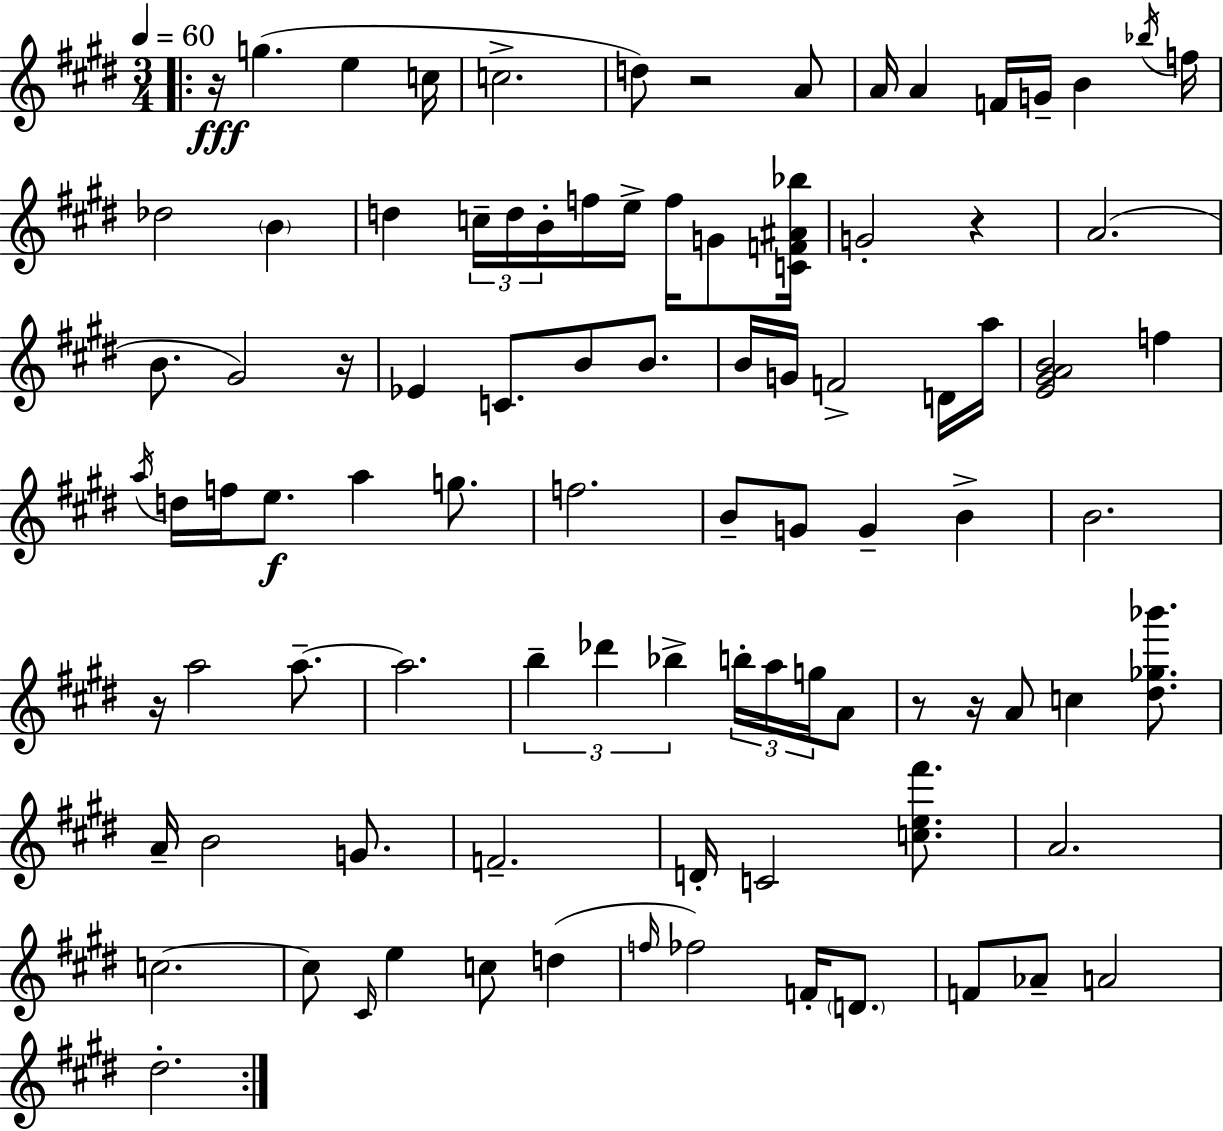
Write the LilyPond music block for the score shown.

{
  \clef treble
  \numericTimeSignature
  \time 3/4
  \key e \major
  \tempo 4 = 60
  \repeat volta 2 { \bar ".|:" r16\fff g''4.( e''4 c''16 | c''2.-> | d''8) r2 a'8 | a'16 a'4 f'16 g'16-- b'4 \acciaccatura { bes''16 } f''16 | \break des''2 \parenthesize b'4 | d''4 \tuplet 3/2 { c''16-- d''16 b'16-. } f''16 e''16-> f''16 g'8 <c' f' ais' bes''>16 | g'2-. r4 | a'2.( | \break b'8. gis'2) r16 | ees'4 c'8. b'8 b'8. | b'16 g'16 f'2-> d'16 a''16 | <e' gis' a' b'>2 f''4 | \break \acciaccatura { a''16 } d''16 f''16 e''8.\f a''4 g''8. | f''2. | b'8-- g'8 g'4-- b'4-> | b'2. | \break r16 a''2 a''8.--~ | a''2. | \tuplet 3/2 { b''4-- des'''4 bes''4-> } \tuplet 3/2 { b''16-. a''16 g''16 } a'8 | r8 r16 a'8 c''4 <dis'' ges'' bes'''>8. | \break a'16-- b'2 g'8. | f'2.-- | d'16-. c'2 <c'' e'' fis'''>8. | a'2. | \break c''2.~ | c''8 \grace { cis'16 } e''4 c''8 d''4( | \grace { f''16 } fes''2) f'16-. \parenthesize d'8. | f'8 aes'8-- a'2 | \break dis''2.-. | }
}